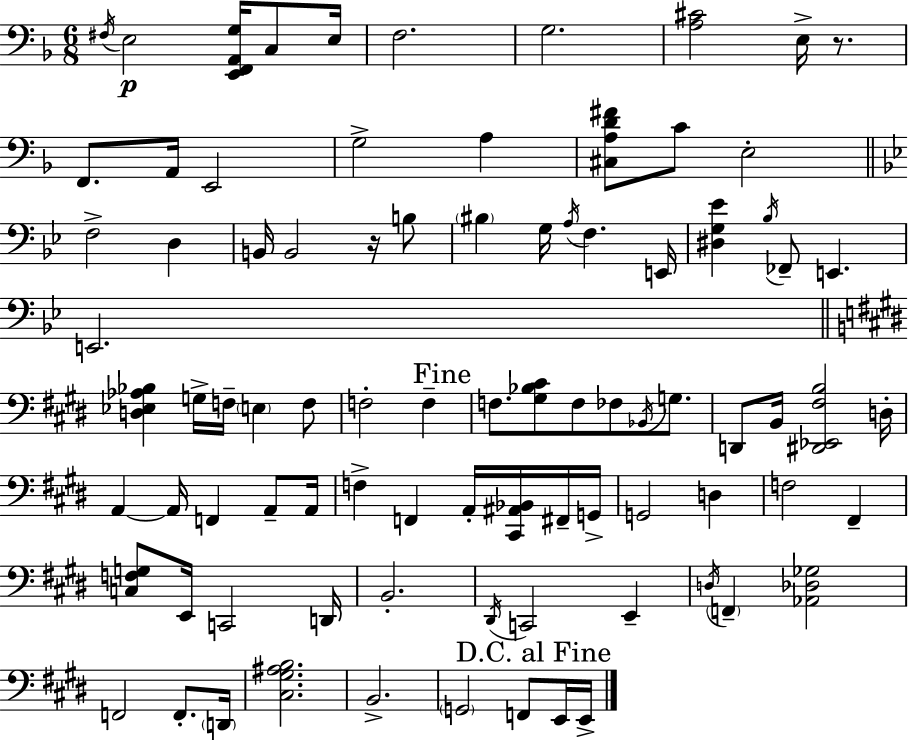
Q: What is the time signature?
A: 6/8